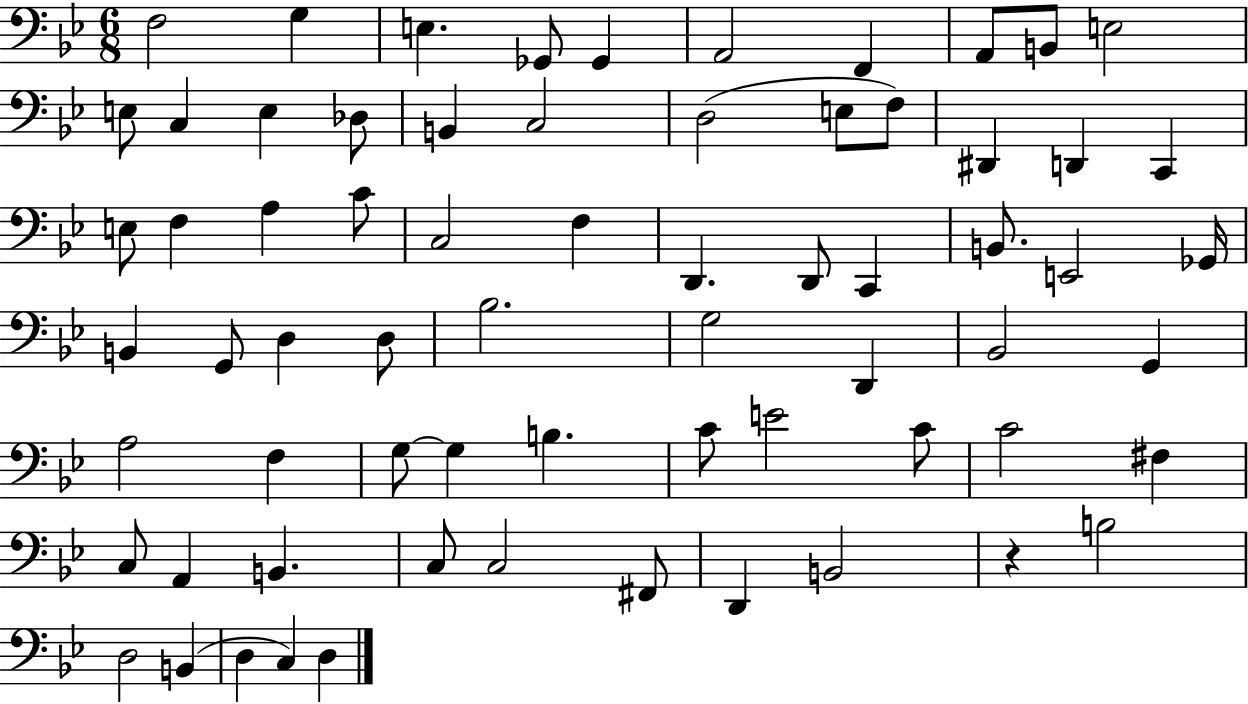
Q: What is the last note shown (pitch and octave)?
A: D3